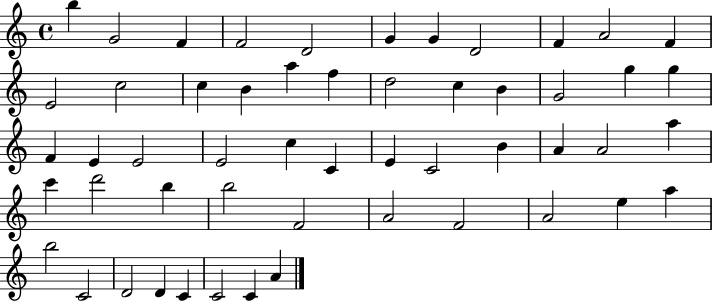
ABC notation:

X:1
T:
M:C
L:1/8
K:C
b2 G4 F2 | F4 D4 | G2 G2 D4 | F2 A4 F2 |
E4 c4 | c2 B2 a2 f2 | d4 c2 B2 | G4 g2 g2 |
F2 E2 E4 | E4 c2 C2 | E2 C4 B2 | A2 A4 a2 |
c'2 d'4 b2 | b4 F4 | A4 F4 | A4 e2 a2 |
b4 C4 | D4 D2 C2 | C4 C2 A2 |]